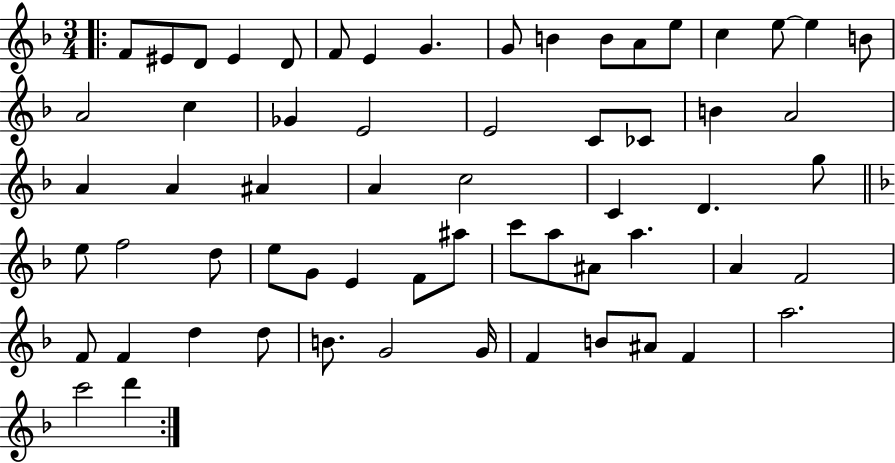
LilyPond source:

{
  \clef treble
  \numericTimeSignature
  \time 3/4
  \key f \major
  \repeat volta 2 { \bar ".|:" f'8 eis'8 d'8 eis'4 d'8 | f'8 e'4 g'4. | g'8 b'4 b'8 a'8 e''8 | c''4 e''8~ e''4 b'8 | \break a'2 c''4 | ges'4 e'2 | e'2 c'8 ces'8 | b'4 a'2 | \break a'4 a'4 ais'4 | a'4 c''2 | c'4 d'4. g''8 | \bar "||" \break \key f \major e''8 f''2 d''8 | e''8 g'8 e'4 f'8 ais''8 | c'''8 a''8 ais'8 a''4. | a'4 f'2 | \break f'8 f'4 d''4 d''8 | b'8. g'2 g'16 | f'4 b'8 ais'8 f'4 | a''2. | \break c'''2 d'''4 | }
}